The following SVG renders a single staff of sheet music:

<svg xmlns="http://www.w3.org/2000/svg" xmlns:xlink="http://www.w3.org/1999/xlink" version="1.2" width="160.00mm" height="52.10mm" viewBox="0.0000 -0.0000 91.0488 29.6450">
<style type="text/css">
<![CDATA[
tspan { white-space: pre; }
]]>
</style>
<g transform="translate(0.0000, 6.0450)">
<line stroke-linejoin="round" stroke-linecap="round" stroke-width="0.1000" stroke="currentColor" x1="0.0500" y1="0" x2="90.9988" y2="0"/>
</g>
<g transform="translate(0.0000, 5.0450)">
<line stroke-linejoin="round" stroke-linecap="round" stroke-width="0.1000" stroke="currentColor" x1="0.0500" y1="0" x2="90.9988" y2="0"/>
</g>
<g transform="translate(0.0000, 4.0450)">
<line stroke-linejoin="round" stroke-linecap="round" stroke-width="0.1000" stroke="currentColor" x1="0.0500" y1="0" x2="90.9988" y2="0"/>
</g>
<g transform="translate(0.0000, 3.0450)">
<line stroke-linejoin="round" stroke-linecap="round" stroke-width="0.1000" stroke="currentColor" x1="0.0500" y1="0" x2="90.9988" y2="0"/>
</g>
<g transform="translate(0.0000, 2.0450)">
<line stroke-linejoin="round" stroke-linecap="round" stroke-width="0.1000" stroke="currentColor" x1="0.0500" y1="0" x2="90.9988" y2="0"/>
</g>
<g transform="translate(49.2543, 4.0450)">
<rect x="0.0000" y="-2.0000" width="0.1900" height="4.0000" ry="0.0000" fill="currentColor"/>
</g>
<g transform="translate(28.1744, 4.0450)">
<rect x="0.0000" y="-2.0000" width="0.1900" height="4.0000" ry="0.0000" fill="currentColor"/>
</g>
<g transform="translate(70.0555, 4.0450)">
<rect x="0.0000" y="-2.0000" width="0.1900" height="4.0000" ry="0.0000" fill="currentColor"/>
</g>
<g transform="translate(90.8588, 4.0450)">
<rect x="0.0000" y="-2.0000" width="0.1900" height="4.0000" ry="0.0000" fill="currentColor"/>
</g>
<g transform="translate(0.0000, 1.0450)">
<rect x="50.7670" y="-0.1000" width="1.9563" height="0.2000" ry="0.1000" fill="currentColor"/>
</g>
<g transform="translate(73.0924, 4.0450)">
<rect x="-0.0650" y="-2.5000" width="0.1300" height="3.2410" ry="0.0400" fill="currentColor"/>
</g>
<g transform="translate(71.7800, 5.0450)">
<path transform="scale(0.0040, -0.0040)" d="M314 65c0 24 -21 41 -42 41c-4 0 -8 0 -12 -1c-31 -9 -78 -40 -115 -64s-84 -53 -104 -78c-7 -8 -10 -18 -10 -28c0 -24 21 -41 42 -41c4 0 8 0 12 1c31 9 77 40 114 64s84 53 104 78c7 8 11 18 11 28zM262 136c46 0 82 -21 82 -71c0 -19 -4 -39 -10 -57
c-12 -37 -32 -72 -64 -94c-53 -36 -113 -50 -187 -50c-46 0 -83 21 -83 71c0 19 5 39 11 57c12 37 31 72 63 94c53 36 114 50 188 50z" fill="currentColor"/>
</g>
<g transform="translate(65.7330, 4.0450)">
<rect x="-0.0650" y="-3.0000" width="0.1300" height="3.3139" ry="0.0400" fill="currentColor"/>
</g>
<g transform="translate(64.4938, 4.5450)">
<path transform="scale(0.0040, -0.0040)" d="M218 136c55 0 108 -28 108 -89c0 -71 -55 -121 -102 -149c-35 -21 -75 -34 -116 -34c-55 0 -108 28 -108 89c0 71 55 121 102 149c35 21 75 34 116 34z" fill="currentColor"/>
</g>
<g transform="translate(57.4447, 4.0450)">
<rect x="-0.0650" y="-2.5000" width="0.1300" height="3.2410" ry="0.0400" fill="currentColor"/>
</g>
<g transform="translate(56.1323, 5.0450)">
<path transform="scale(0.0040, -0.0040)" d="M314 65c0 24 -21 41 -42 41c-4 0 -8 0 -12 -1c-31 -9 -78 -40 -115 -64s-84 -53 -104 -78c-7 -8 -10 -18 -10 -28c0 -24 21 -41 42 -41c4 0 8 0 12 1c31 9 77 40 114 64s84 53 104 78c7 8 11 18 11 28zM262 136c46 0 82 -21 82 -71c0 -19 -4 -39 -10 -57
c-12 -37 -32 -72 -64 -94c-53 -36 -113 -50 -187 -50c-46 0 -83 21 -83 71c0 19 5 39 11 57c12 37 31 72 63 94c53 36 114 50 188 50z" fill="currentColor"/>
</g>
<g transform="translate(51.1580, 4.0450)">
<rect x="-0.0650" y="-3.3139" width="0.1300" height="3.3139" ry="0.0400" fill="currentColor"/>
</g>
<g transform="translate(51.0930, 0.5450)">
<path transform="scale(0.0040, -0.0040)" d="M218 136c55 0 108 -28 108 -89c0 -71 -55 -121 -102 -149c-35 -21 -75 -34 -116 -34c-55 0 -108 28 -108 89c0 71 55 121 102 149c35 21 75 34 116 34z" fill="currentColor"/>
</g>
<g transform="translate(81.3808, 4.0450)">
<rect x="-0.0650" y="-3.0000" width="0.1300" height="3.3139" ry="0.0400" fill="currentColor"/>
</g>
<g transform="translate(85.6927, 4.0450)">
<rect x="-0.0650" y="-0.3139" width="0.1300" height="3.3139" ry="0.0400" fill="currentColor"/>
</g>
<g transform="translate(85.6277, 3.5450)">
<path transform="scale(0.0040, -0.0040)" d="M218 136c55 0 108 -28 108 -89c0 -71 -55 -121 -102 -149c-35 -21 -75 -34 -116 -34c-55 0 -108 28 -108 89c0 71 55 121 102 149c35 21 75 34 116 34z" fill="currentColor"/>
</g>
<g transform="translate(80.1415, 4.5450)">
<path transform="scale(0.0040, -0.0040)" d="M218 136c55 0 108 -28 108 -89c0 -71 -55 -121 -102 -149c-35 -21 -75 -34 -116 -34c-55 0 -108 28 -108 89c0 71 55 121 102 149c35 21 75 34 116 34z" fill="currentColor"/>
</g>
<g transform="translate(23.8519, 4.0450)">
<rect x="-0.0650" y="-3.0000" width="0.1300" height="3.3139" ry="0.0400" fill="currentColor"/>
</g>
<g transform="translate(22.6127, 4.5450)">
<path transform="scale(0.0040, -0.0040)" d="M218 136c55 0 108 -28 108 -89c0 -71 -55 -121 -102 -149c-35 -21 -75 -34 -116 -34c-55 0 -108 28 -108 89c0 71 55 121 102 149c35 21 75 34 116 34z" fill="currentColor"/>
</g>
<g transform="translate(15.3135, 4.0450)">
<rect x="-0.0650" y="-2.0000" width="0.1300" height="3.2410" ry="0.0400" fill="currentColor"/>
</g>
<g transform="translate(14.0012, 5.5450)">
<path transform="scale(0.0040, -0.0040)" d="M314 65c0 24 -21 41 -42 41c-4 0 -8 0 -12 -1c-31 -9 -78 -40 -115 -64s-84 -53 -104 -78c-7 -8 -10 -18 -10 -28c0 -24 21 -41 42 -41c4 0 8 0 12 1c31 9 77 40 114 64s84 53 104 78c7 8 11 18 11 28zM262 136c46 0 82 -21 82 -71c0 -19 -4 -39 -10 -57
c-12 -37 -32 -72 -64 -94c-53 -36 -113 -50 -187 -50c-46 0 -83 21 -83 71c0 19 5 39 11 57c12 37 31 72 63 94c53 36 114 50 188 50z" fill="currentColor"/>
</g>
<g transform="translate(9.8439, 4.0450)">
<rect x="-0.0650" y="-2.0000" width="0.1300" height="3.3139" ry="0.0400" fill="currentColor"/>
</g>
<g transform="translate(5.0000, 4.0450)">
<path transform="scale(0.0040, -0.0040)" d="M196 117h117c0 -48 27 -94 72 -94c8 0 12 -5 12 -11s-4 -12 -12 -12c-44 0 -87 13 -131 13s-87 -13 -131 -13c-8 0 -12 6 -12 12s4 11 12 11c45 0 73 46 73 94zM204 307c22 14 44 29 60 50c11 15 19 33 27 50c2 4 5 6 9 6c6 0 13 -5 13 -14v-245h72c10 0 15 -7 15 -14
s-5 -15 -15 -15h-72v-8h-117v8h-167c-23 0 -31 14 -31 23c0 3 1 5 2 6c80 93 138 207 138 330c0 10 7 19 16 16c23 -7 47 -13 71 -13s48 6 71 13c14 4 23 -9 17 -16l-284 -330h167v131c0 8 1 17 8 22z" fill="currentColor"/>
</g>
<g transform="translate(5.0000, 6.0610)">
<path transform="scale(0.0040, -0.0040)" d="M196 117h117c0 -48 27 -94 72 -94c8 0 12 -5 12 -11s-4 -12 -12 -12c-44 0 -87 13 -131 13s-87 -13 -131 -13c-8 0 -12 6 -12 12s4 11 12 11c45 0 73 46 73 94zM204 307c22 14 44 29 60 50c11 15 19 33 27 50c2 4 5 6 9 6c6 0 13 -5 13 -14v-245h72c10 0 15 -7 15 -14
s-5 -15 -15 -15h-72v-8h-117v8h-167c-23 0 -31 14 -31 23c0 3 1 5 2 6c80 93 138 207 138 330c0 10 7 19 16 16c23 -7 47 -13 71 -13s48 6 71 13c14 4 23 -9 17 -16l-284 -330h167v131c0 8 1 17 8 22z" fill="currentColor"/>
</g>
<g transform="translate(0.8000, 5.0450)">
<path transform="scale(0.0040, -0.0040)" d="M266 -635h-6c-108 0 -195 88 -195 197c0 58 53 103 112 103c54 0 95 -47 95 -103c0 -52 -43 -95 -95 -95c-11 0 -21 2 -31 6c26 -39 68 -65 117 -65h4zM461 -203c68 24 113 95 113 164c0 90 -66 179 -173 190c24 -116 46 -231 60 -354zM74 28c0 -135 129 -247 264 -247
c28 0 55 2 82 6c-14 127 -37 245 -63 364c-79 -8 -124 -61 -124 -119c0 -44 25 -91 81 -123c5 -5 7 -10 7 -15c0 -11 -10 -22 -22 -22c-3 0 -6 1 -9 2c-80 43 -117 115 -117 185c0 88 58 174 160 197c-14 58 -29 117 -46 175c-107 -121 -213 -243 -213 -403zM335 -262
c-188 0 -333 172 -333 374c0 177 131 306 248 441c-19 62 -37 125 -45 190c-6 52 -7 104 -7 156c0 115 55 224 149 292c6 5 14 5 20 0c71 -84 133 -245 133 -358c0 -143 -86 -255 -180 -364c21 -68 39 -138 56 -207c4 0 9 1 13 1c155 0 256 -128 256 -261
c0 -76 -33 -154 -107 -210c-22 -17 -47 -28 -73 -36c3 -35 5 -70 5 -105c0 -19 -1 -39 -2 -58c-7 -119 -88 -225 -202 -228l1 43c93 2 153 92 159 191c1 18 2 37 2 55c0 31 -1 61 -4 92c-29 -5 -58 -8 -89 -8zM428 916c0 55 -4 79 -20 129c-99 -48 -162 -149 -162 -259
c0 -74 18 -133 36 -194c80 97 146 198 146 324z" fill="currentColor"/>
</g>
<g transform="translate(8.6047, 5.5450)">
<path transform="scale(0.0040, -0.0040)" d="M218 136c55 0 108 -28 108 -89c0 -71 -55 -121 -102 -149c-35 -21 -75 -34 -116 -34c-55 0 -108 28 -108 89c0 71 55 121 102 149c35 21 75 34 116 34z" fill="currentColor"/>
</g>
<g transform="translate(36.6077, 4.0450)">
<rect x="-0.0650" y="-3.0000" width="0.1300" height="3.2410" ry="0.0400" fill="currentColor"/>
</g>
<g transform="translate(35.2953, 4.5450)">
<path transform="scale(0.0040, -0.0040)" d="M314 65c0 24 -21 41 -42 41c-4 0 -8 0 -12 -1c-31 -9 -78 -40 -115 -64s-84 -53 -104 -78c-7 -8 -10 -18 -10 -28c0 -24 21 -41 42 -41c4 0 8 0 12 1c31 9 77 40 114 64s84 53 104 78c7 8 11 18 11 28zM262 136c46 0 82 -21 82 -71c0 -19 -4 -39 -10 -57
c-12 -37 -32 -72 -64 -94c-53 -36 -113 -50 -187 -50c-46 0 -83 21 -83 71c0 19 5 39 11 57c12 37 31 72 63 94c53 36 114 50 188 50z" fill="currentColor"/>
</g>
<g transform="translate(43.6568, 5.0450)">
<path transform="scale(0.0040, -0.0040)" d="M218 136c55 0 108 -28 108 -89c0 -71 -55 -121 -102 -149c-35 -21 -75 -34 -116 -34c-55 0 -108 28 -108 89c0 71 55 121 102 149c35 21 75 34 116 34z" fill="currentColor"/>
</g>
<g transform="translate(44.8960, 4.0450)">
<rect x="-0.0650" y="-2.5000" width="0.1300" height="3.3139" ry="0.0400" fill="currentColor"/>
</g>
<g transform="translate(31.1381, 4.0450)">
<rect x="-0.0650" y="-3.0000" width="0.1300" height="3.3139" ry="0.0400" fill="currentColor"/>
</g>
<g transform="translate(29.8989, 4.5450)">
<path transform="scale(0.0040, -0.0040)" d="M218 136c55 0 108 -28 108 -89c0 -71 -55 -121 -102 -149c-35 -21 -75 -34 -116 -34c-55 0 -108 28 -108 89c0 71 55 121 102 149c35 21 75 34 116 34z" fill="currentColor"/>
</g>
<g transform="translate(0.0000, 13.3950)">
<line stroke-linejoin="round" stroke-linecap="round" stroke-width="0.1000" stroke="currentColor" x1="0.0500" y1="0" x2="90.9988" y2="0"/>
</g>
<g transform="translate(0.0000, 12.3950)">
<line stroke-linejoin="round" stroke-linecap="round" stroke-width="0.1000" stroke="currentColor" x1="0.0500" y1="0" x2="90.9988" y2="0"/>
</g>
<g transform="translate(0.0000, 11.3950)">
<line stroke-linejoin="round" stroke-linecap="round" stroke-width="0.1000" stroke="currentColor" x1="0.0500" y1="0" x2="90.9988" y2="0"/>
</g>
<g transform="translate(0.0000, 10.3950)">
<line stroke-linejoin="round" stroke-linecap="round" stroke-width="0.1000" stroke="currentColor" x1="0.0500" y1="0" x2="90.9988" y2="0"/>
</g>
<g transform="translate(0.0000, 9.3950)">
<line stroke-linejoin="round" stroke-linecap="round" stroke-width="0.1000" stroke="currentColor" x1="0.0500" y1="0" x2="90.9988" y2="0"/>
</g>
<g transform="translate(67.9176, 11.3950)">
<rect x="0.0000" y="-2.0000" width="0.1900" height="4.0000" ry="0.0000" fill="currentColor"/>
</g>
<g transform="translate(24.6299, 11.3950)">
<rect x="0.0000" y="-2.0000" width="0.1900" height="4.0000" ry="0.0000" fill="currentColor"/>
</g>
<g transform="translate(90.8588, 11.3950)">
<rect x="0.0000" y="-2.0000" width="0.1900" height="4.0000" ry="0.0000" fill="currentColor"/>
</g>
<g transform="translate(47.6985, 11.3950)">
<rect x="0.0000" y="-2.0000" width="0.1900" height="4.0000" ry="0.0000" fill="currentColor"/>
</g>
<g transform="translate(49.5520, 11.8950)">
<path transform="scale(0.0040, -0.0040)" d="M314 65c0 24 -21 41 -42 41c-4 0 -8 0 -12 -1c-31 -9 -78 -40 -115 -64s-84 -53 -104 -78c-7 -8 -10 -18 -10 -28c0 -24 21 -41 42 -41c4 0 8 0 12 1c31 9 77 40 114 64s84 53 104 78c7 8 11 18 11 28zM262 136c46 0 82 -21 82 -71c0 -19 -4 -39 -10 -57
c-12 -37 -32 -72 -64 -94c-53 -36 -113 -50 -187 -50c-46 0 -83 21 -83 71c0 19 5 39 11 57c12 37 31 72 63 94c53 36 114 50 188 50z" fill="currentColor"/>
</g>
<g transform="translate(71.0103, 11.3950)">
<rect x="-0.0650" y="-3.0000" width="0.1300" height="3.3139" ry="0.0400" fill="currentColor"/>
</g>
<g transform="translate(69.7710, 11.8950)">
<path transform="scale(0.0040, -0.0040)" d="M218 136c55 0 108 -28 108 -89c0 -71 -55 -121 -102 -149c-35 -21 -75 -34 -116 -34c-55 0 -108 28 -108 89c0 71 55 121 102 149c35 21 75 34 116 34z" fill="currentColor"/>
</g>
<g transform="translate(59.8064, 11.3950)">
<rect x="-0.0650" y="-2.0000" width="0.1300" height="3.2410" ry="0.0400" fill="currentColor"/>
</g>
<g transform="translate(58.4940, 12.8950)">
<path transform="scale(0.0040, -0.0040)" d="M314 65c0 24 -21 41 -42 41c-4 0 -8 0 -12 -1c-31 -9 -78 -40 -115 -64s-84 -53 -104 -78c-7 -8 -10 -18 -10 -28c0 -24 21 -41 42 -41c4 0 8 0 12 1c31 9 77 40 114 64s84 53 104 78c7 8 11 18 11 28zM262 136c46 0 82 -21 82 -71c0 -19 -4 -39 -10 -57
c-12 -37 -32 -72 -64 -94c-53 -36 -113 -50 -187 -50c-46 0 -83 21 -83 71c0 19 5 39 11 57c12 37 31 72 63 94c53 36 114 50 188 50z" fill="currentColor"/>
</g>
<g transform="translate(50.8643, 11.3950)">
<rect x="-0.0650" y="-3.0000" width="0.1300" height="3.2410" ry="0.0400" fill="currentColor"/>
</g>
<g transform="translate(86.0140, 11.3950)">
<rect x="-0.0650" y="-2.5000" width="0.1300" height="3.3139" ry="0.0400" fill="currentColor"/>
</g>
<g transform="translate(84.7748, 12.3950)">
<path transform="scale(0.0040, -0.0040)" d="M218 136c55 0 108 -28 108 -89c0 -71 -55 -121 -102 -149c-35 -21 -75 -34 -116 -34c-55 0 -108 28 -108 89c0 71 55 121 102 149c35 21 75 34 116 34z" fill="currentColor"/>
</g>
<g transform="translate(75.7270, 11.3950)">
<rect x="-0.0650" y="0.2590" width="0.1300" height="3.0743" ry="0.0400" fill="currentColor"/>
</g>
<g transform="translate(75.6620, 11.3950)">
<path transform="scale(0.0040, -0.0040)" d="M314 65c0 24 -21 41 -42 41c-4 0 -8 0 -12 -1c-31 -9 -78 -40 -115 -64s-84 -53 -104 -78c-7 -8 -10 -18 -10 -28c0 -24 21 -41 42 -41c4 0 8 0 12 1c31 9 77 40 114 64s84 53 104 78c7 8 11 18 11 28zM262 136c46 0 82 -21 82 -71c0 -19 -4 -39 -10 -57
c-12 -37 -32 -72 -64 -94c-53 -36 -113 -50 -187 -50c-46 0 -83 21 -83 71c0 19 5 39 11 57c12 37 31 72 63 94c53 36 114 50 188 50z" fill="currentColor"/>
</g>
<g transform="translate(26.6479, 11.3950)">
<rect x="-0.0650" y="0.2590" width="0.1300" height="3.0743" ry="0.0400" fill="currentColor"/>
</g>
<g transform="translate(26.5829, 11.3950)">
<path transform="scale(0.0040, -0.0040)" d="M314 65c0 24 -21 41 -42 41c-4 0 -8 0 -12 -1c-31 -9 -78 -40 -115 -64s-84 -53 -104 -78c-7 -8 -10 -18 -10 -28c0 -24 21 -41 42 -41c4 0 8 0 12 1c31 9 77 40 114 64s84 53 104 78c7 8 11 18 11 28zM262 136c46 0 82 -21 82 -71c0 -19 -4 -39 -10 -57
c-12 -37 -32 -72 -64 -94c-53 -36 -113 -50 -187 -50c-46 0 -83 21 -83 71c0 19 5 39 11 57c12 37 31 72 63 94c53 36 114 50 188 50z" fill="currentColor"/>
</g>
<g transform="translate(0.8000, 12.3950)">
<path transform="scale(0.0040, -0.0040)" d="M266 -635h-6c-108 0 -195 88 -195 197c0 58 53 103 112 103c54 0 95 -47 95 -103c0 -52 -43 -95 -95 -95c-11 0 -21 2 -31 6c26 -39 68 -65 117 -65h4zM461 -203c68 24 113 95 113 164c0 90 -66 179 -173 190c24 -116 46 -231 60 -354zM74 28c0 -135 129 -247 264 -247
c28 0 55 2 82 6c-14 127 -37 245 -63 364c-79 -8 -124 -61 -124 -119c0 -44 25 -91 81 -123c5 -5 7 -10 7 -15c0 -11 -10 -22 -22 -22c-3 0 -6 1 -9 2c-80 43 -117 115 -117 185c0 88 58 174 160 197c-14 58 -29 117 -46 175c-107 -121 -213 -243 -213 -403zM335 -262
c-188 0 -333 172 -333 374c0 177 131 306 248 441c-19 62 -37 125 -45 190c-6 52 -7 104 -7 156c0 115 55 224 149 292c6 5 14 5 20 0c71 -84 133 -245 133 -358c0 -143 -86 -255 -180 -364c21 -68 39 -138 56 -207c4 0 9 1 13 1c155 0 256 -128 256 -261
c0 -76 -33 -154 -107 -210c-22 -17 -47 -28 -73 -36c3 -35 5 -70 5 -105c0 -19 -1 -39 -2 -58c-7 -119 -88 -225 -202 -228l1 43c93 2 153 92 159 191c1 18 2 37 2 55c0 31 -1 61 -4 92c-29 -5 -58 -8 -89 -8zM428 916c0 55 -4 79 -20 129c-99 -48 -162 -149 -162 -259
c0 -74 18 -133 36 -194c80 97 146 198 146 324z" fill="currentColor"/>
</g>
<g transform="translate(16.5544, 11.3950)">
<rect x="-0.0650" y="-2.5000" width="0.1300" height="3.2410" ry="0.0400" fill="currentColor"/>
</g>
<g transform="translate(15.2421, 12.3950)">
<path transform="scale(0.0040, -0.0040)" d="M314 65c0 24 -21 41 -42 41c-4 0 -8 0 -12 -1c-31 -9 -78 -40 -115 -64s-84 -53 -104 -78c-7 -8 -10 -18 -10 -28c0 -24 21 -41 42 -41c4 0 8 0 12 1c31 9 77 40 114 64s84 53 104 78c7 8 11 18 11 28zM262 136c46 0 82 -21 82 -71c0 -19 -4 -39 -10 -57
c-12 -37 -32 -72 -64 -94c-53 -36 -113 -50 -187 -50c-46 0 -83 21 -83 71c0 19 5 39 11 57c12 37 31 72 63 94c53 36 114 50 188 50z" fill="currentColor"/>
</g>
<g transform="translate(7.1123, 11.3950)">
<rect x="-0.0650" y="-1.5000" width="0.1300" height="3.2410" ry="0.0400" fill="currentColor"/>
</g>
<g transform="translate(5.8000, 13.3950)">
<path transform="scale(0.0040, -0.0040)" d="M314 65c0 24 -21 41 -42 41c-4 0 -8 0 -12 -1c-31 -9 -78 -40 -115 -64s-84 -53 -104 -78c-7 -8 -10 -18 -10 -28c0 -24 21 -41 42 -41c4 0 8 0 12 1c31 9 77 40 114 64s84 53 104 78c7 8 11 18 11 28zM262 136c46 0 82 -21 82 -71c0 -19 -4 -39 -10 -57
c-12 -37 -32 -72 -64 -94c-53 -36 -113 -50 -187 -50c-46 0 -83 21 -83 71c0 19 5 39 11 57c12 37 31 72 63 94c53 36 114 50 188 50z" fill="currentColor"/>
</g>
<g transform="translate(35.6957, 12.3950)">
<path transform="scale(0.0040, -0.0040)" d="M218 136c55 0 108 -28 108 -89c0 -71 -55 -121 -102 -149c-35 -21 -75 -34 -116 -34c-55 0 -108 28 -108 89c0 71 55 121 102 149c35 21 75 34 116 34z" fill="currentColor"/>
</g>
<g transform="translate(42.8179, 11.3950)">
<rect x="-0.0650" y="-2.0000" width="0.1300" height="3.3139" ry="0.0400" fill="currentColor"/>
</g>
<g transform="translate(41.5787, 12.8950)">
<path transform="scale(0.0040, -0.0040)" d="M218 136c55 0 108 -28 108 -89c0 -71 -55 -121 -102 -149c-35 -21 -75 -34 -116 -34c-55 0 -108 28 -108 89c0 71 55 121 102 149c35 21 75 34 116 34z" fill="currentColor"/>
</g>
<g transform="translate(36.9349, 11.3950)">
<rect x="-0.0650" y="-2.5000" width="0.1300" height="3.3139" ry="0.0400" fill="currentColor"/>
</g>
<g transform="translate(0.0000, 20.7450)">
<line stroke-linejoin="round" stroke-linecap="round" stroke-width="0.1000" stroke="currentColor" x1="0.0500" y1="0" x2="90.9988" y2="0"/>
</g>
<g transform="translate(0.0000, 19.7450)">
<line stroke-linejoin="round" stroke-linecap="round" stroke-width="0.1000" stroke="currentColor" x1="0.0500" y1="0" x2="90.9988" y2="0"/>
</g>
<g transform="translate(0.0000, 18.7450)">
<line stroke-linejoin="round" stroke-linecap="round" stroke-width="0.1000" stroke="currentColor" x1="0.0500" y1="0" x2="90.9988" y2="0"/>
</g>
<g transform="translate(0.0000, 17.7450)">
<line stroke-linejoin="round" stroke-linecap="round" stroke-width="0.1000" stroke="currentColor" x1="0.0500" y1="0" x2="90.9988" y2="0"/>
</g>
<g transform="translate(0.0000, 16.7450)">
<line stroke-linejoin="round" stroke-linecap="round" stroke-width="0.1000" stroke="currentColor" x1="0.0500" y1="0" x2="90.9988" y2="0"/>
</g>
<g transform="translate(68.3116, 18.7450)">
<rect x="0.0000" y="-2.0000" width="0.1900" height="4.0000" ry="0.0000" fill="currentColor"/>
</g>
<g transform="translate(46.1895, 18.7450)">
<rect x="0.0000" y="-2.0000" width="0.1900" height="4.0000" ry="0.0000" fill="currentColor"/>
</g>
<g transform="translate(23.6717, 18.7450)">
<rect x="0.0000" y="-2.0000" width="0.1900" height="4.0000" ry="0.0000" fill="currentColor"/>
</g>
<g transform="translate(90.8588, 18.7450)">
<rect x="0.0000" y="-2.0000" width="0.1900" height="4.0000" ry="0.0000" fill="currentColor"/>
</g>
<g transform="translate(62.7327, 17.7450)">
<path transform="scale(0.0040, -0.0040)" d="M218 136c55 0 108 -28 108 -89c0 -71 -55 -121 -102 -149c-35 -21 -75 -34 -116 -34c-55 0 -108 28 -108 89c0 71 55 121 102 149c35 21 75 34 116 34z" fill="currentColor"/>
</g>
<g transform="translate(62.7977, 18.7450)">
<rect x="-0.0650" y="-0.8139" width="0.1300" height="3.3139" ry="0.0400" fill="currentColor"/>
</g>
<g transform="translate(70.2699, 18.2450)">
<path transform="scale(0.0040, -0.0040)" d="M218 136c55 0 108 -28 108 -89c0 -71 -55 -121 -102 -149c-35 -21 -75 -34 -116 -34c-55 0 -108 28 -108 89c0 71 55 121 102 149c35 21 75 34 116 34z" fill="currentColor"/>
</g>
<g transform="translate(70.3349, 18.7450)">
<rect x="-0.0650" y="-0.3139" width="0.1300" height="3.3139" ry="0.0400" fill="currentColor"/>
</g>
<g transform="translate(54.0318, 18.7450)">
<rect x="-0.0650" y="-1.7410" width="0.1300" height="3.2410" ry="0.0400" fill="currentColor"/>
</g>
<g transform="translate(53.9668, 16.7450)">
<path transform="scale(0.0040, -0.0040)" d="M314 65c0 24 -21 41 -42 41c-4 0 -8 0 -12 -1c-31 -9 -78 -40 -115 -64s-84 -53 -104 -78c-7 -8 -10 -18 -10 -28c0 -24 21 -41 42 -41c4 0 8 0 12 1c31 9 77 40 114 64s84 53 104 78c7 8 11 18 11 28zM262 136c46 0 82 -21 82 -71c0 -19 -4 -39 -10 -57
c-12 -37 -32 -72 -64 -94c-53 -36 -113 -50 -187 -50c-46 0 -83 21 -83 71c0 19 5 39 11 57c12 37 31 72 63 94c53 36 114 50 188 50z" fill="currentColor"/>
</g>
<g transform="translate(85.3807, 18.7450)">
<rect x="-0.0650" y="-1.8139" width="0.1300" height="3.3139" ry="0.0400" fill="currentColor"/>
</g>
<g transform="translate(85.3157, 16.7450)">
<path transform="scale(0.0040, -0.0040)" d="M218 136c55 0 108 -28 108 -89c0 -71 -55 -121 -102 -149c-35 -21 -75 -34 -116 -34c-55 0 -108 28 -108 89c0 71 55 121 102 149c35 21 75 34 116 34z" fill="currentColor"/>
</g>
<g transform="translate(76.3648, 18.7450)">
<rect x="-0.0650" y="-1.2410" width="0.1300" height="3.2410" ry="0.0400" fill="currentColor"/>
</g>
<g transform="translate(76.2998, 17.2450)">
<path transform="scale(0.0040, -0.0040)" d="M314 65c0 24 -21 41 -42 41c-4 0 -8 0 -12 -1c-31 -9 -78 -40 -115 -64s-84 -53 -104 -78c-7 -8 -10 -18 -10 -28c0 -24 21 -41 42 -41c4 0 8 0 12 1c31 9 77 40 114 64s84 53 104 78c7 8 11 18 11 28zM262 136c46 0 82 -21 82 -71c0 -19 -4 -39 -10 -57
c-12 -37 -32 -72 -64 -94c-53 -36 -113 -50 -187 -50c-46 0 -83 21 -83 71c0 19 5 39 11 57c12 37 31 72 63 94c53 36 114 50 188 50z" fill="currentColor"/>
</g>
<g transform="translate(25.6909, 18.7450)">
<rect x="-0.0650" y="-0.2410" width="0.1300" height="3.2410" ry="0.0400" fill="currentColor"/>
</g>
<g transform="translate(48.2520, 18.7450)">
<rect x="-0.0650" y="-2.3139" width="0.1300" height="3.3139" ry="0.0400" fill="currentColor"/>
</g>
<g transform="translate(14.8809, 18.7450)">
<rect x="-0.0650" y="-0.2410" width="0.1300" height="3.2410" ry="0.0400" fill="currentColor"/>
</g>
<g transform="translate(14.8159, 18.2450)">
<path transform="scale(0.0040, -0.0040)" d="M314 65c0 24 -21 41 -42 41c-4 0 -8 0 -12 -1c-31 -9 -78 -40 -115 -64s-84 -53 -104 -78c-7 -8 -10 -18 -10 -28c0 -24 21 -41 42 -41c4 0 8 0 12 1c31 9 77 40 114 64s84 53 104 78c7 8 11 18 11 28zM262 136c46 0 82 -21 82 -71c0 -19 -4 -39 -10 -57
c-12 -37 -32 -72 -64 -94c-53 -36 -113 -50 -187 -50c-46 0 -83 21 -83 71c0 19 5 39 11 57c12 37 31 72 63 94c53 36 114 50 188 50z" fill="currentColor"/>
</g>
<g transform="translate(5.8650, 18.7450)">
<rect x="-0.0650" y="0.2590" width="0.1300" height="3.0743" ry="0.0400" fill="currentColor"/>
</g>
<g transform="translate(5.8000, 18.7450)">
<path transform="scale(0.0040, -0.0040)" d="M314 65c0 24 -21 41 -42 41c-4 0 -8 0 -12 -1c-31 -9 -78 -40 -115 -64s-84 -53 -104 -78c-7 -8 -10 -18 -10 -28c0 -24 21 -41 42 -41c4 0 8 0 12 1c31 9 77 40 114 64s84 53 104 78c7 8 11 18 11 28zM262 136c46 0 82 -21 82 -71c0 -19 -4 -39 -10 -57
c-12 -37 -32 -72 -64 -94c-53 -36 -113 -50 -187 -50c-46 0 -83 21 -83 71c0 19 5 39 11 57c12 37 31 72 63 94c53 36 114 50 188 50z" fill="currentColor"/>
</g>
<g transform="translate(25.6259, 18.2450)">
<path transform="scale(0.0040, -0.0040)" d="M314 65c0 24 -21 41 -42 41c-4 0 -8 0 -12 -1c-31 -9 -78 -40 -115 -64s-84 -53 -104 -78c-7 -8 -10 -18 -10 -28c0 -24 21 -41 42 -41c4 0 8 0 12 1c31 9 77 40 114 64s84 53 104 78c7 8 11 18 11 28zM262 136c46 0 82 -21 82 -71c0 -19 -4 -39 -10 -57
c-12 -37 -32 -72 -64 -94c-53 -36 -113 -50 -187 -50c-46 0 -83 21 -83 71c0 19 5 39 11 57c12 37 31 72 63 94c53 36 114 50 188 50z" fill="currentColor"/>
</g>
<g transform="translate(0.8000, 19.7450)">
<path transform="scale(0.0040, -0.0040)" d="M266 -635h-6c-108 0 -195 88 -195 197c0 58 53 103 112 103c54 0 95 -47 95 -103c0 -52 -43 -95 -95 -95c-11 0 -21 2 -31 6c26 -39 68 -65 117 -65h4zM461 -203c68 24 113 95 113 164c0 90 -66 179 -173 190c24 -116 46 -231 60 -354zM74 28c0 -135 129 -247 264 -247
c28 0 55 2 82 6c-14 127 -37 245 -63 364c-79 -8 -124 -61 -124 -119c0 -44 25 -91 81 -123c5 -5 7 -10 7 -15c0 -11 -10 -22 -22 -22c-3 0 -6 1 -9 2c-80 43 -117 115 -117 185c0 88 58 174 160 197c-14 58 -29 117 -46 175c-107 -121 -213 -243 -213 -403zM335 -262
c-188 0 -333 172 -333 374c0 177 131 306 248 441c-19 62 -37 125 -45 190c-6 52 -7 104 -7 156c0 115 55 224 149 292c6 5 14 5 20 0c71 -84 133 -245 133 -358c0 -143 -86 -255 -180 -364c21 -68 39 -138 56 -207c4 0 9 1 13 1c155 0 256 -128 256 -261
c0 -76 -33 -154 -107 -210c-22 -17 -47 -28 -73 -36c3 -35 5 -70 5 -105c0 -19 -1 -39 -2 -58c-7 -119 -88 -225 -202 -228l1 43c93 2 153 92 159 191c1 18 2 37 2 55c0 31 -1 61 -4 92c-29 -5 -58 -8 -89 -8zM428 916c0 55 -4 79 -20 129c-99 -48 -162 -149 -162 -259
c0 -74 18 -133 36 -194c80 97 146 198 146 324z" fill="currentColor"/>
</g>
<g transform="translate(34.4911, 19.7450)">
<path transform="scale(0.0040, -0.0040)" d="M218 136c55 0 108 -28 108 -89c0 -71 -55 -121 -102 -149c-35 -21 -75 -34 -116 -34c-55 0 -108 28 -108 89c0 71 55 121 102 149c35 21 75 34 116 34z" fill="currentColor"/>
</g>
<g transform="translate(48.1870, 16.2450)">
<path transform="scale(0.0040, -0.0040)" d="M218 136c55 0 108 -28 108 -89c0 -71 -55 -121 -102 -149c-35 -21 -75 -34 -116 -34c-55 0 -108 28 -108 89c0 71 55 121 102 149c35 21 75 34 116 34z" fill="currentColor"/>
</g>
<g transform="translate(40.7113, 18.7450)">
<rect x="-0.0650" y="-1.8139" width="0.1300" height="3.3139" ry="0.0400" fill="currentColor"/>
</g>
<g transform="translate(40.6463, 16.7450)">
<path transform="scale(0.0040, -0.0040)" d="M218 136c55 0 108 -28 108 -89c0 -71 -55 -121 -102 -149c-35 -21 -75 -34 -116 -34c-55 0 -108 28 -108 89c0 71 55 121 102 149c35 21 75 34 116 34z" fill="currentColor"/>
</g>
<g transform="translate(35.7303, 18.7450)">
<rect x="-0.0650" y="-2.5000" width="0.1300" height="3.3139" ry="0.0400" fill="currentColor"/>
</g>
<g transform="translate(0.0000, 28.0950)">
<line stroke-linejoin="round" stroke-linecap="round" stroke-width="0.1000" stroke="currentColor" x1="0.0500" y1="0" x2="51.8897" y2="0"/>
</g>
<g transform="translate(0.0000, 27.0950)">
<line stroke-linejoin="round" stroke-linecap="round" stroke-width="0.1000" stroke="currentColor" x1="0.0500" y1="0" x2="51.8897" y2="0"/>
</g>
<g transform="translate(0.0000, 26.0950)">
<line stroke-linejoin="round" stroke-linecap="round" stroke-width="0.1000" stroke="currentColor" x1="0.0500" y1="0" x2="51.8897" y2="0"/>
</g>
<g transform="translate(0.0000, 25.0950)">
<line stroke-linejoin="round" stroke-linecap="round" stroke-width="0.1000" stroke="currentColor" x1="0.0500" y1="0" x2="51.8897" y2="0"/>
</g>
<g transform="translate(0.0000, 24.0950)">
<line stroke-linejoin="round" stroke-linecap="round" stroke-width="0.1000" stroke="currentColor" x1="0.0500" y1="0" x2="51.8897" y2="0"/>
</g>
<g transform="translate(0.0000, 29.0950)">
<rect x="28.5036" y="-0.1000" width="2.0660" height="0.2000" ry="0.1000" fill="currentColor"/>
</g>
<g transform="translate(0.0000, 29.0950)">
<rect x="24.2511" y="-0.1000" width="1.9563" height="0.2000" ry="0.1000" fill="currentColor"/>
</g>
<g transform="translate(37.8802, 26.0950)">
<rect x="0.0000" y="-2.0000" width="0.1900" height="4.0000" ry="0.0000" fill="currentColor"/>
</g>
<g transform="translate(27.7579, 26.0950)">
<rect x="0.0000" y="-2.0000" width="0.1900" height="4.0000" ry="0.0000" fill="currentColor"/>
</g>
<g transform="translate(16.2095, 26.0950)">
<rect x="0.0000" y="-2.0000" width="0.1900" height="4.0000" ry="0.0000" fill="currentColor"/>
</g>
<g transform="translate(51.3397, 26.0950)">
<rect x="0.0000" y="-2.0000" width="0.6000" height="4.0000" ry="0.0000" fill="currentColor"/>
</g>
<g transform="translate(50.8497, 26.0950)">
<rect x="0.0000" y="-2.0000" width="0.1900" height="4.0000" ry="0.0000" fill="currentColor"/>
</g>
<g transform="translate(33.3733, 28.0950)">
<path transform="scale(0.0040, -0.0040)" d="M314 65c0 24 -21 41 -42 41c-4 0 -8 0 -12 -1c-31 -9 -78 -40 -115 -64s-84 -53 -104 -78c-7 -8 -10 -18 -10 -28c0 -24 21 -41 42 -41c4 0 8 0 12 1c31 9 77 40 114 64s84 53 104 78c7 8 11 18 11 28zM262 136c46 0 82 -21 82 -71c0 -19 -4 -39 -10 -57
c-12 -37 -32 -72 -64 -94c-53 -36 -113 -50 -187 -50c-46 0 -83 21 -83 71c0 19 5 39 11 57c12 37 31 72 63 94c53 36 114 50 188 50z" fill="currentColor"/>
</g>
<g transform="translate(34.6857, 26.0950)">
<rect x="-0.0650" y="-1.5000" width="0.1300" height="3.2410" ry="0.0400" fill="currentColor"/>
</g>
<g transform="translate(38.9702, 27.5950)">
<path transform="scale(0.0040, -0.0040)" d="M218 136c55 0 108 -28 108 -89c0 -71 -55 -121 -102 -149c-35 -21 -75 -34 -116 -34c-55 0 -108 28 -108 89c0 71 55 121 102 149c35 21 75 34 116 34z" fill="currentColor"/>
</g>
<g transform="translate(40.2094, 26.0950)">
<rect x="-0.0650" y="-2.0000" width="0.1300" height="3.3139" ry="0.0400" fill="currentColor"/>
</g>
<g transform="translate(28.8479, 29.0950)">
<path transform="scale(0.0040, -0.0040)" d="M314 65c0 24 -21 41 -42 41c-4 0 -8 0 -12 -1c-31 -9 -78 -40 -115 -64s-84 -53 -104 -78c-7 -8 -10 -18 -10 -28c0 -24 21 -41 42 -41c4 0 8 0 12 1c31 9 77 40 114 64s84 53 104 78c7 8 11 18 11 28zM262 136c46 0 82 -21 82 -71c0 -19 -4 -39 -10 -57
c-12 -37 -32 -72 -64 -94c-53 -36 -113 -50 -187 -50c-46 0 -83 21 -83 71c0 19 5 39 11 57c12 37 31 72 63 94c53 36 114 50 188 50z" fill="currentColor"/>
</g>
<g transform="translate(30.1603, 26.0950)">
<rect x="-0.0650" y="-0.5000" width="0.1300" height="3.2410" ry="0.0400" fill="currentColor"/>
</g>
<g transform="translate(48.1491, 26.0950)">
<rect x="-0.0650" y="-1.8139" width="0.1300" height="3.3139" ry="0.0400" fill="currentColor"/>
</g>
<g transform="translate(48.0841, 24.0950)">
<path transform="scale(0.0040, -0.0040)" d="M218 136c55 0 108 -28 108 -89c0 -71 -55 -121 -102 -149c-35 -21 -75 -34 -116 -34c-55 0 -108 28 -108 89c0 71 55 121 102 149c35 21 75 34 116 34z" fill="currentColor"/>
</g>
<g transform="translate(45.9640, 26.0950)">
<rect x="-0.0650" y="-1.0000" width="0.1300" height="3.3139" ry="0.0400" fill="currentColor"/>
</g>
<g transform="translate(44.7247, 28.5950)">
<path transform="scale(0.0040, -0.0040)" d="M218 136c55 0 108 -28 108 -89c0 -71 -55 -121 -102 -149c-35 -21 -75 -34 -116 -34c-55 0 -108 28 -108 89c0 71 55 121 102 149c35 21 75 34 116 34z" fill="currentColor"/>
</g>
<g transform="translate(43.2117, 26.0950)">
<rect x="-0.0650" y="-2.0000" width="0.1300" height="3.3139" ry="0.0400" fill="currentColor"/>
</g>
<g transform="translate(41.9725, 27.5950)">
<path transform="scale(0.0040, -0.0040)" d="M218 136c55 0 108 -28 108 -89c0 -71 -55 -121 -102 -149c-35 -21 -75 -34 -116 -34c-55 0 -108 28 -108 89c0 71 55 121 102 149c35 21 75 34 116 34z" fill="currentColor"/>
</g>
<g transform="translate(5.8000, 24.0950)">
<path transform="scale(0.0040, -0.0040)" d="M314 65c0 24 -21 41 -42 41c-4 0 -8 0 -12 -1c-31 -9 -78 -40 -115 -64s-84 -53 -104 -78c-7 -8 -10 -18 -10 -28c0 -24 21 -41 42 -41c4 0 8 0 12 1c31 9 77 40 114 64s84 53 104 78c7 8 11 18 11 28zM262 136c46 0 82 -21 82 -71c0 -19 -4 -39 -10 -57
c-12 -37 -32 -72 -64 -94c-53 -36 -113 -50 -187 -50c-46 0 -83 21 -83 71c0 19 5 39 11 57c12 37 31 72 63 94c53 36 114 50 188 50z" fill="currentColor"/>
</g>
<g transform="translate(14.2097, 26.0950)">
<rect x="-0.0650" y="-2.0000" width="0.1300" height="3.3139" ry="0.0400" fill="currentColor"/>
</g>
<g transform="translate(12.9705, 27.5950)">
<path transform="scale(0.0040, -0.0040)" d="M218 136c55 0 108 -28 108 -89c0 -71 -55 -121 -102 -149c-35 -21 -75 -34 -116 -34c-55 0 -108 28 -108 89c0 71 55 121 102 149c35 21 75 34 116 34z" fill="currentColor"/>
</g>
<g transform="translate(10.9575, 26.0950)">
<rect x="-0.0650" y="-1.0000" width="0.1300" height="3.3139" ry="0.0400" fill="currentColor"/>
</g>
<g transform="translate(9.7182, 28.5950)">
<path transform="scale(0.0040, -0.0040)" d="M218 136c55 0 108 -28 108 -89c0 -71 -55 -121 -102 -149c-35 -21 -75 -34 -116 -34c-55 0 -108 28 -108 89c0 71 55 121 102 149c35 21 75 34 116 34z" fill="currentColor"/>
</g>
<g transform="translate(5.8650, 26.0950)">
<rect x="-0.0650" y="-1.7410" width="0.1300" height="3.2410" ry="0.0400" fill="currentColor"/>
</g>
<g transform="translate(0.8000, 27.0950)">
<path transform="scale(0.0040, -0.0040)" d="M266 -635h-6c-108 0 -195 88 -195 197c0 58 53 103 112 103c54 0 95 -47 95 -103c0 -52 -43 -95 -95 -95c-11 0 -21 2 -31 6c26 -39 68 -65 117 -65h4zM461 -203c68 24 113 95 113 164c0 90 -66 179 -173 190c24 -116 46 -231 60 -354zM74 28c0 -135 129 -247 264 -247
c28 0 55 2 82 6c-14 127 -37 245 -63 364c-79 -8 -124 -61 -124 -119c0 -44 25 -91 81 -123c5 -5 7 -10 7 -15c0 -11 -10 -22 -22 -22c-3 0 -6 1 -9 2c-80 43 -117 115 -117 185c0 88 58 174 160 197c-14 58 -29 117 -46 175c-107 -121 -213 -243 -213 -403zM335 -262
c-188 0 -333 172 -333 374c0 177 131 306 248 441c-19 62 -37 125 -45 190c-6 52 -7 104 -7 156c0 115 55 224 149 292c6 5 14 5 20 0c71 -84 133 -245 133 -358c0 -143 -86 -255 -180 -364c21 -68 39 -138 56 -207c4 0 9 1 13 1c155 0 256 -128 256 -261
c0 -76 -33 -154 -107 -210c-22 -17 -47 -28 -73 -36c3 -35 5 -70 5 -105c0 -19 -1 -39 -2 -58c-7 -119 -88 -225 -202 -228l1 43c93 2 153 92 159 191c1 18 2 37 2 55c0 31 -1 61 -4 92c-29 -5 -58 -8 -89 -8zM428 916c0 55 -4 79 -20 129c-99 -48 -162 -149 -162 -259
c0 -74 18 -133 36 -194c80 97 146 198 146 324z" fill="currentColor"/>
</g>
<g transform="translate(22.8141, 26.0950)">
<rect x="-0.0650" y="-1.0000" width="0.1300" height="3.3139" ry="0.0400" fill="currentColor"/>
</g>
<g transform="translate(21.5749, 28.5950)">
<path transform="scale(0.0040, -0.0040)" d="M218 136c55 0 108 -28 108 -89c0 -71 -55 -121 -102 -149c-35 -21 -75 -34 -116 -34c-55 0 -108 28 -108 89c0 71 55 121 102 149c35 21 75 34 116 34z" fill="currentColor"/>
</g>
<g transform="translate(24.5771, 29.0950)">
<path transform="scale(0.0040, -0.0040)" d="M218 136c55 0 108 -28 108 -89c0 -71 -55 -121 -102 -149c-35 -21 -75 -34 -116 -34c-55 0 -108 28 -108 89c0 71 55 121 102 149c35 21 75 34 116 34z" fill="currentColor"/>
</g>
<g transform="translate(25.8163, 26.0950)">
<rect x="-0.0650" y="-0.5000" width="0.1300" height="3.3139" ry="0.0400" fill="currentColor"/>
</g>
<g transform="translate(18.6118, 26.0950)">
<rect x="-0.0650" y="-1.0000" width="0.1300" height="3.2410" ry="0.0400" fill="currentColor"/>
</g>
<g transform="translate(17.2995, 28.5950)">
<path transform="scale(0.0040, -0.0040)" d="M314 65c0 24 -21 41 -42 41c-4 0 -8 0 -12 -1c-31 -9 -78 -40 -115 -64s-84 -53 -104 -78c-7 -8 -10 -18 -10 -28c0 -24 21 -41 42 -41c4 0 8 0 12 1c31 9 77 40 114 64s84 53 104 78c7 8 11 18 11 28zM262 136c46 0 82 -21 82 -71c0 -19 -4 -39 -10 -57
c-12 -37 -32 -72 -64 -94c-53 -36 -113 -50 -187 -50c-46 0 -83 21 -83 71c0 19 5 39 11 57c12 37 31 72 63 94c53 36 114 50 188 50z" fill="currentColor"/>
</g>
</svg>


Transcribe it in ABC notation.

X:1
T:
M:4/4
L:1/8
K:C
F2 F4 A2 | A2 A4 G2 | b2 G4 A2 | G4 A2 c2 |
E4 G4 | B4 G2 F2 | A4 F4 | A2 B4 G2 |
B4 c4 | c4 G2 f2 | g2 f4 d2 | c2 e4 f2 |
f4 D2 F2 | D4 D2 C2 | C4 E4 | F2 F2 D2 f2 |]